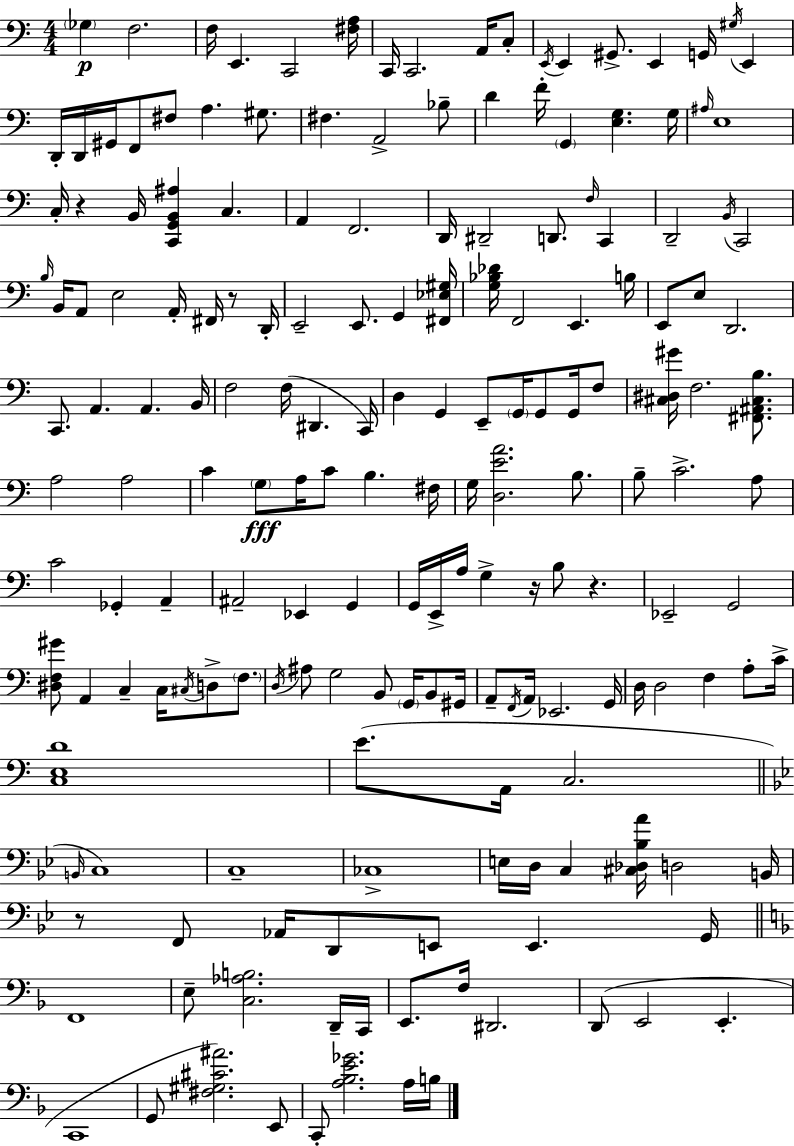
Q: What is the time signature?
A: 4/4